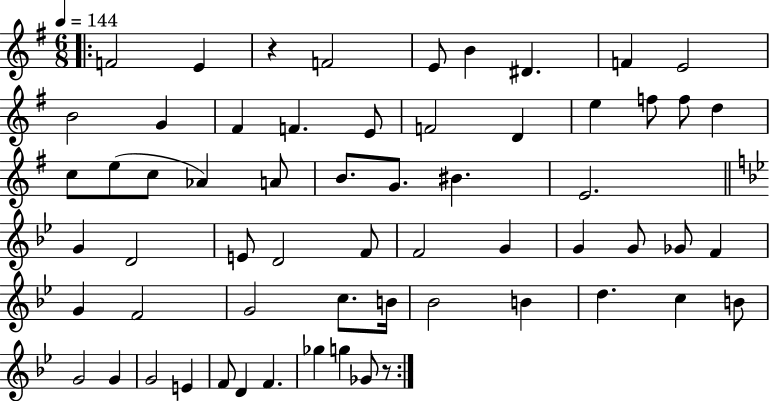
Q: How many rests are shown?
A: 2